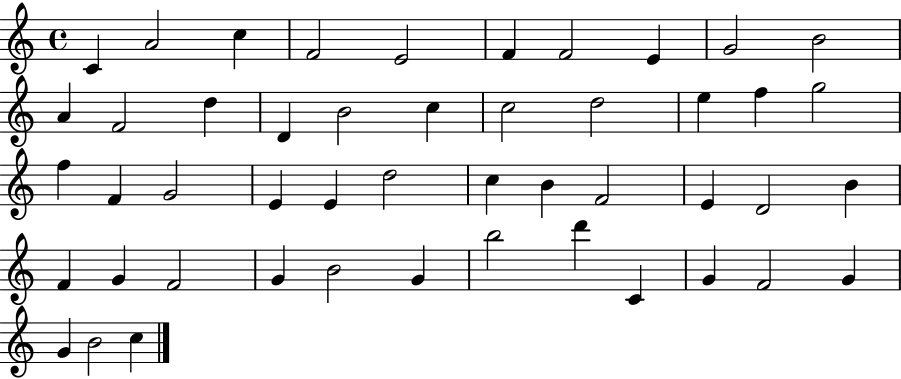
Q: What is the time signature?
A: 4/4